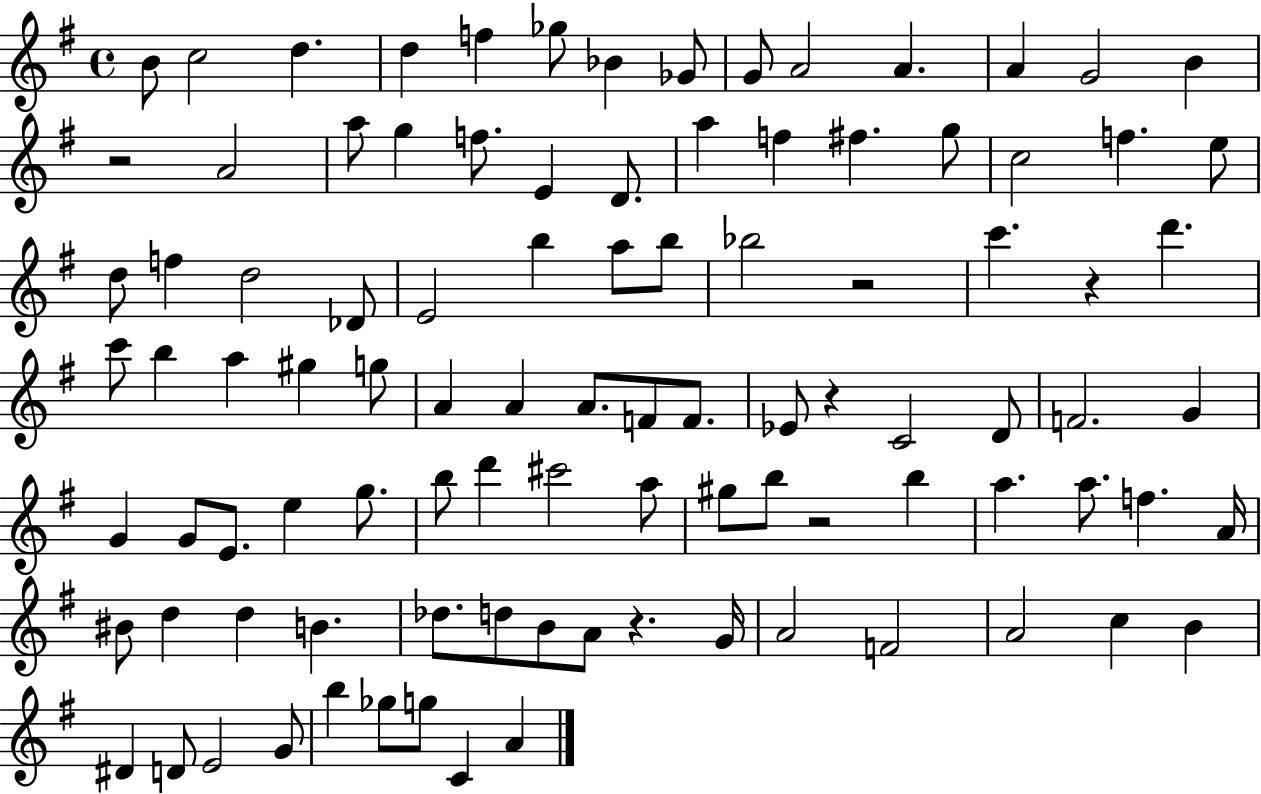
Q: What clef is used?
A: treble